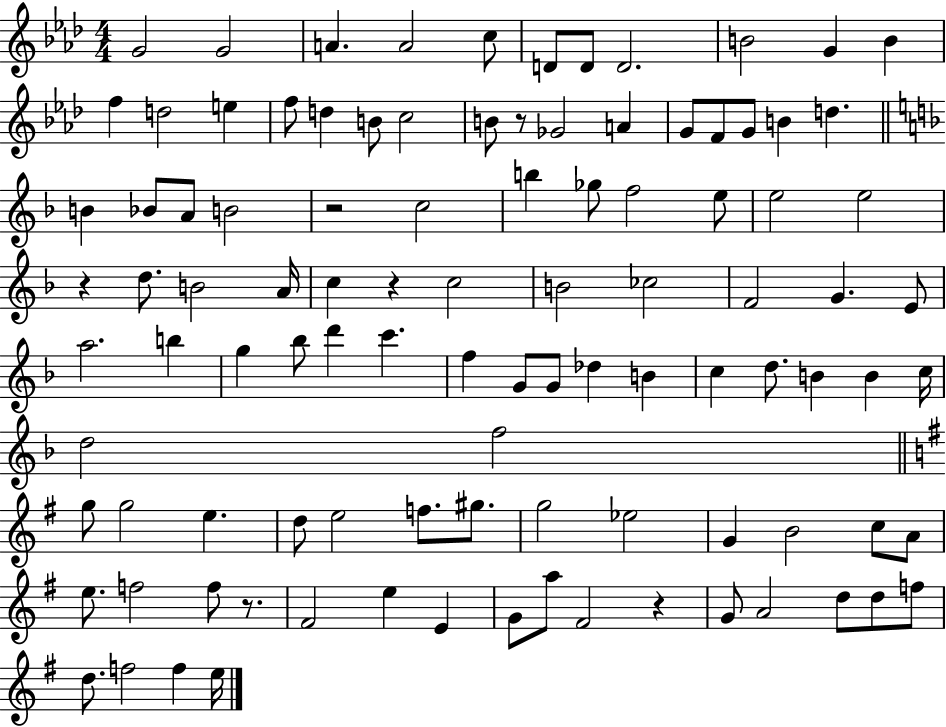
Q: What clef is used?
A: treble